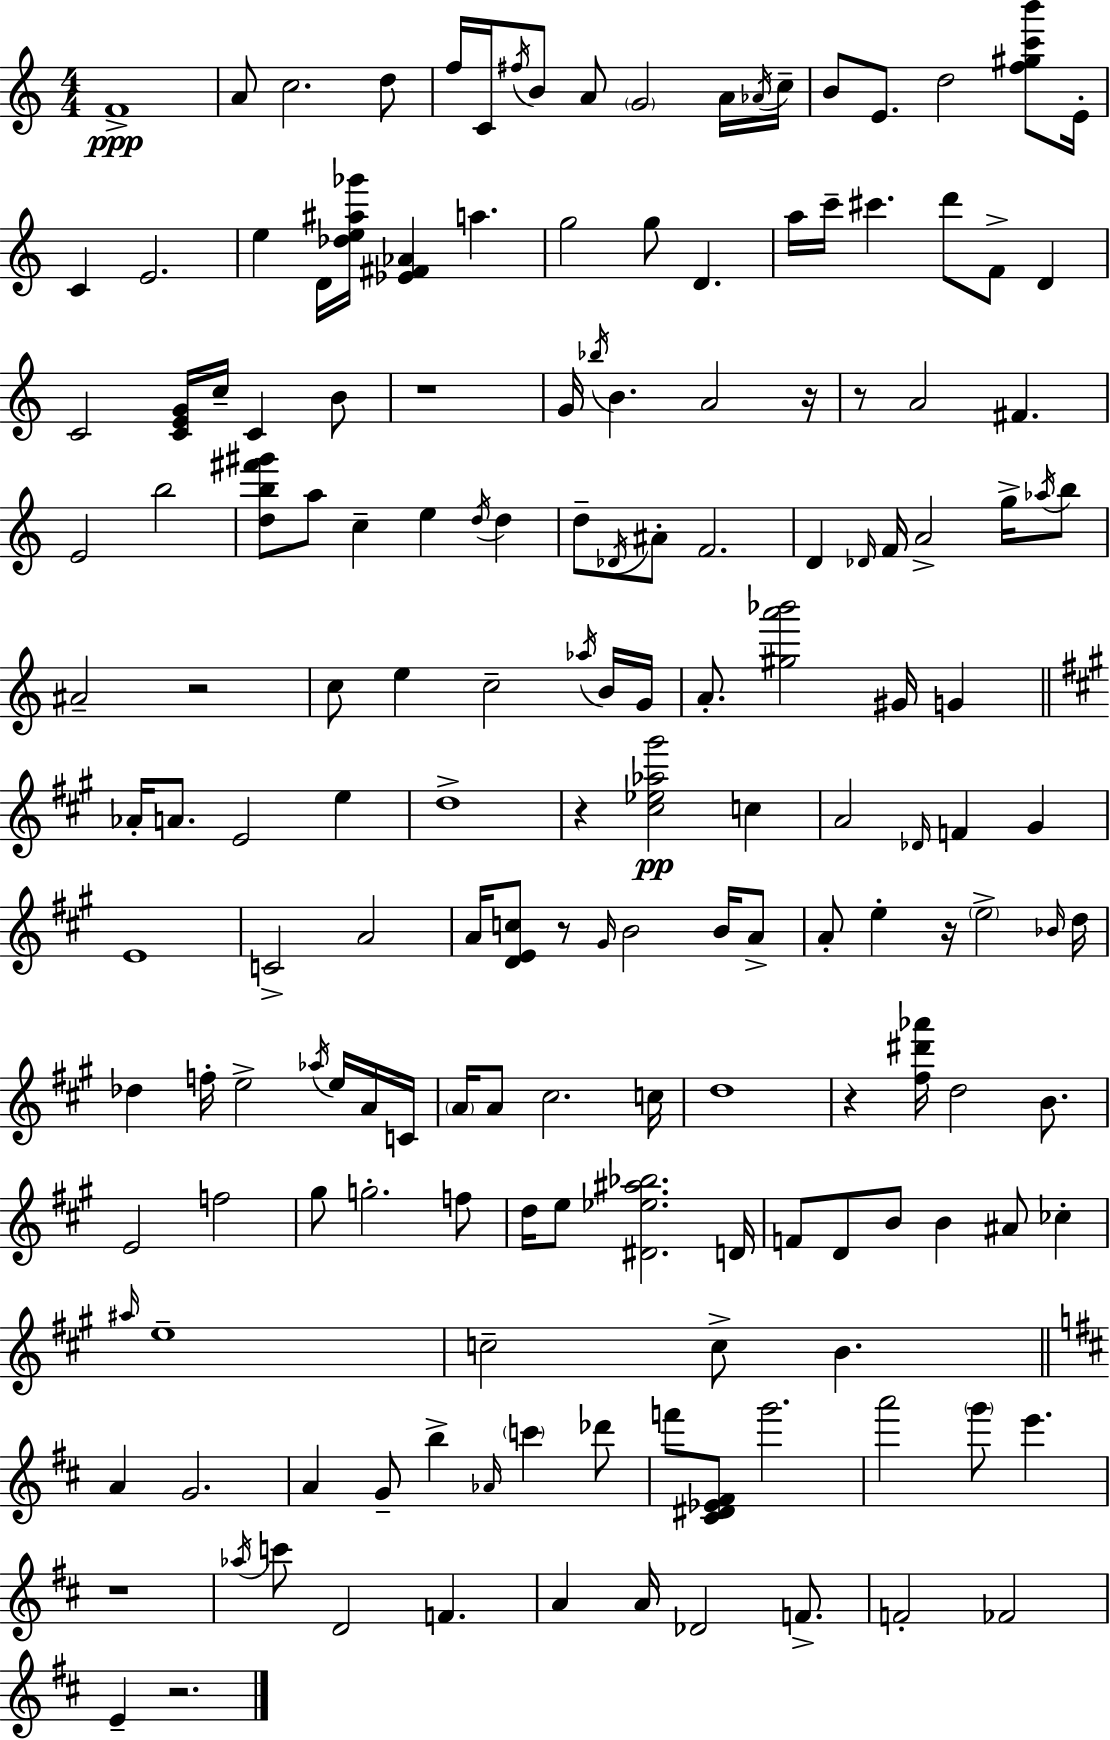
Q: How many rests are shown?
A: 10